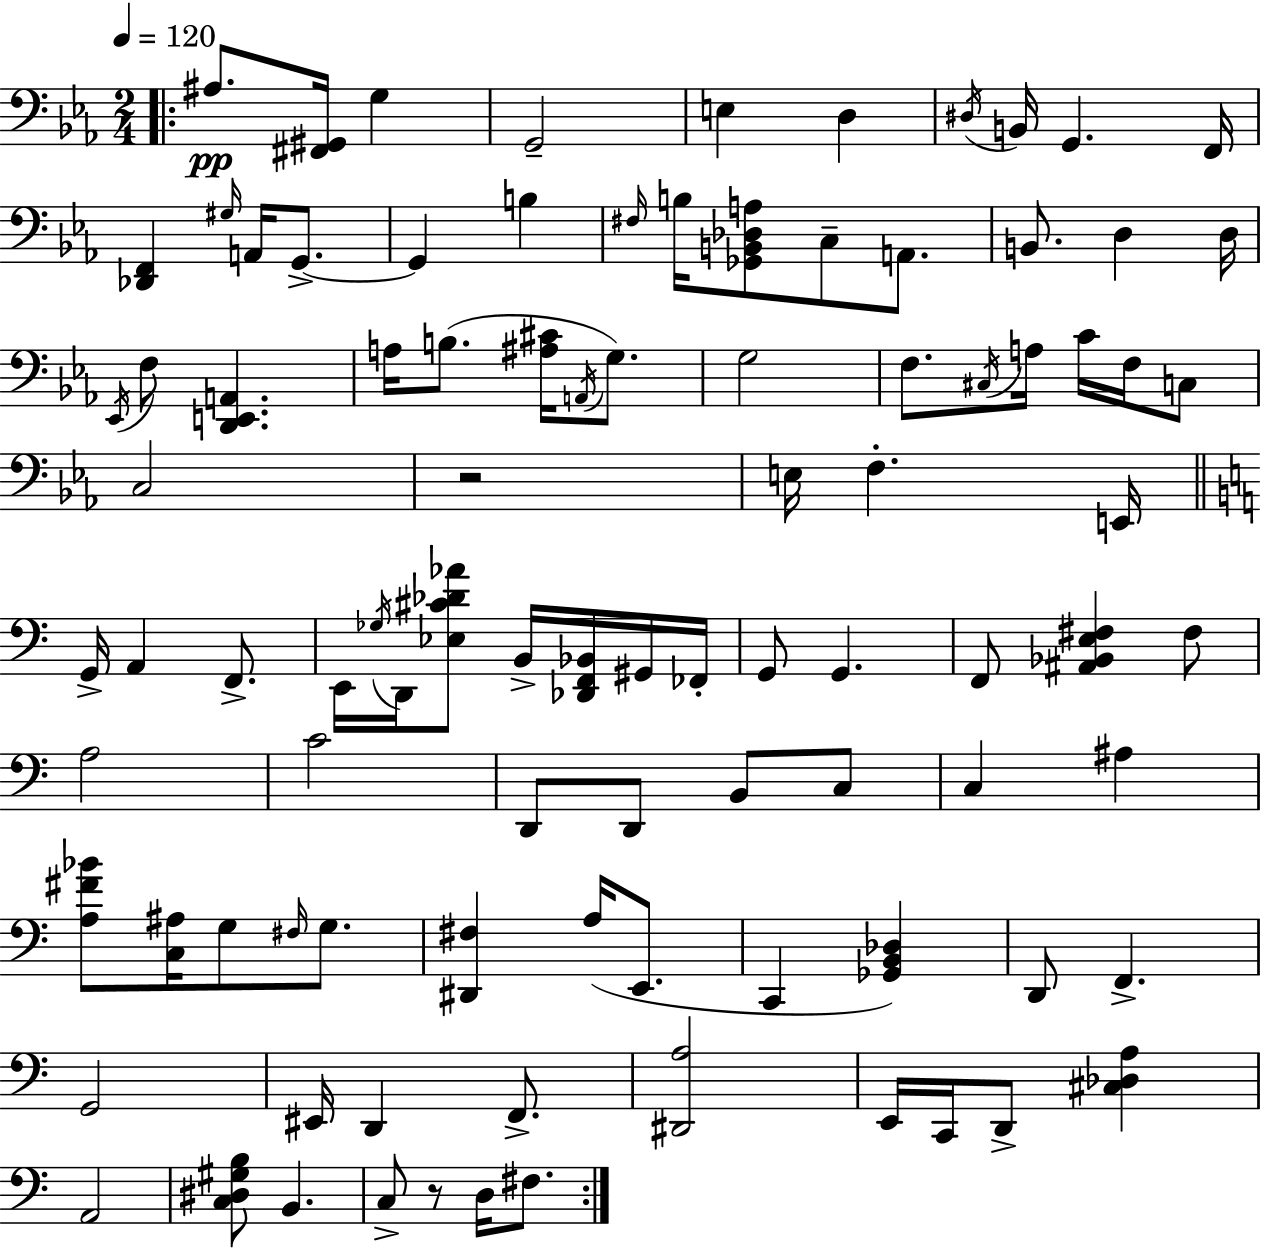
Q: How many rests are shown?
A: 2